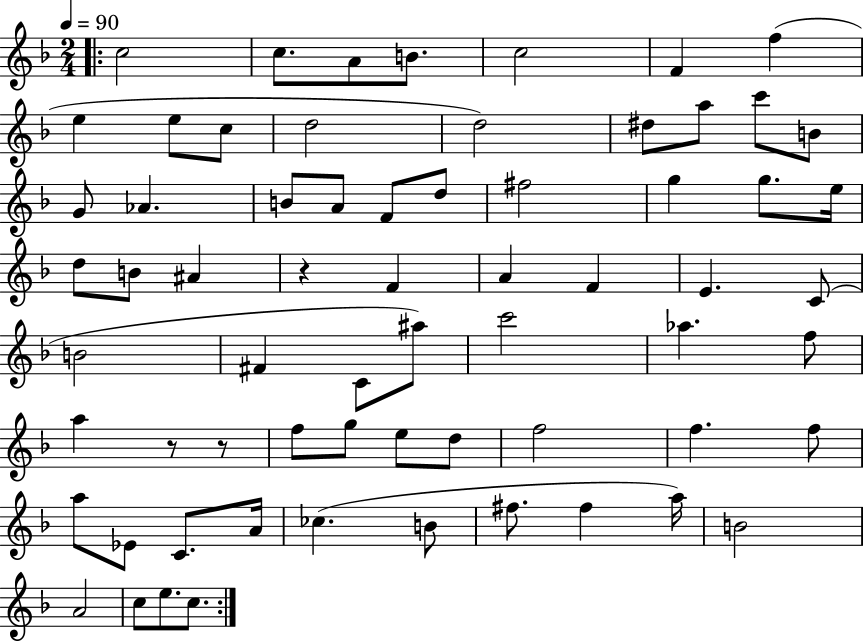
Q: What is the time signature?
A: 2/4